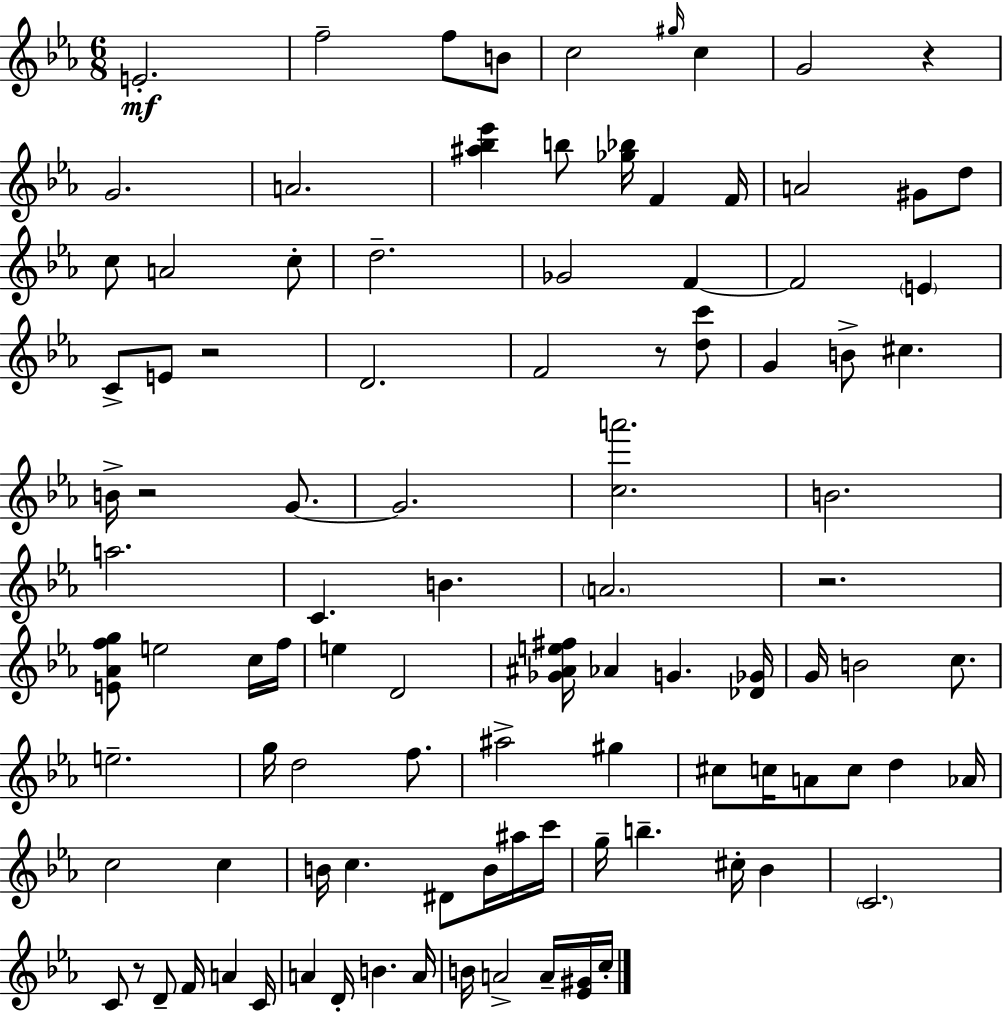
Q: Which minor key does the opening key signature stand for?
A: C minor